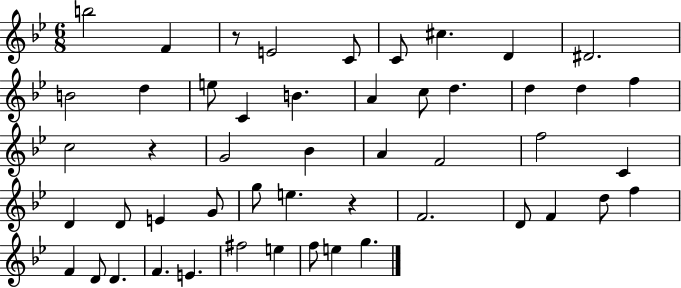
B5/h F4/q R/e E4/h C4/e C4/e C#5/q. D4/q D#4/h. B4/h D5/q E5/e C4/q B4/q. A4/q C5/e D5/q. D5/q D5/q F5/q C5/h R/q G4/h Bb4/q A4/q F4/h F5/h C4/q D4/q D4/e E4/q G4/e G5/e E5/q. R/q F4/h. D4/e F4/q D5/e F5/q F4/q D4/e D4/q. F4/q. E4/q. F#5/h E5/q F5/e E5/q G5/q.